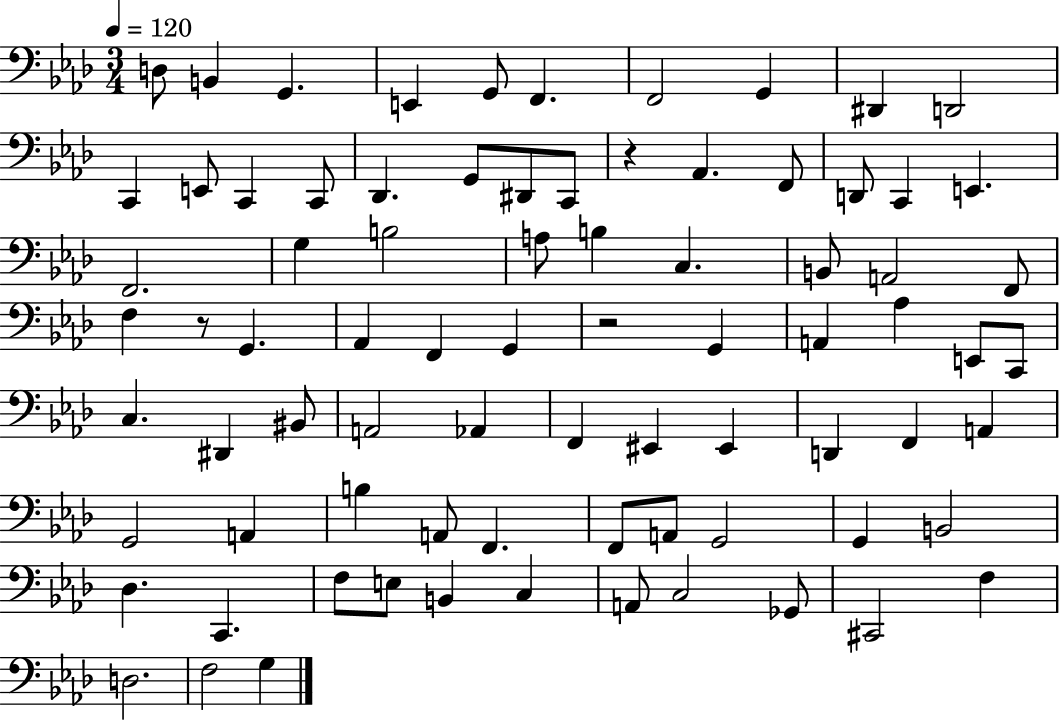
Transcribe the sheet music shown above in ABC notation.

X:1
T:
M:3/4
L:1/8
Q:1/4=120
K:Ab clef=bass
=D, =B,,2 G,,3 | =E,,2 G,, F,,3 | F,,4 G,,2 | ^D,,2 =D,,4 |
C,,2 =E,, C,,2 C,, | D,,3 G,, ^D,, C,, | z2 A,,3 F,, | =D,, C,,2 =E,,3 |
F,,6 | G,2 =B,4 | =A, =B,2 C,3 | =B,, =A,,4 F,, |
F,2 z G,,3 | A,,2 F,,2 G,,2 | z4 G,,2 | =A,,2 _A,2 =E,, C,, |
C,3 ^D,,2 ^B,, | =A,,4 _A,,2 | F,,2 ^E,,2 ^E,,2 | =D,,2 F,,2 =A,,2 |
G,,4 =A,,2 | =B,2 =A,, F,,3 | F,, =A,, G,,4 | G,,2 =B,,4 |
D,3 C,,3 | F, =E, =B,,2 C,2 | =A,, C,4 _G,, | ^C,,4 F,2 |
=D,6 | F,4 G,2 |]